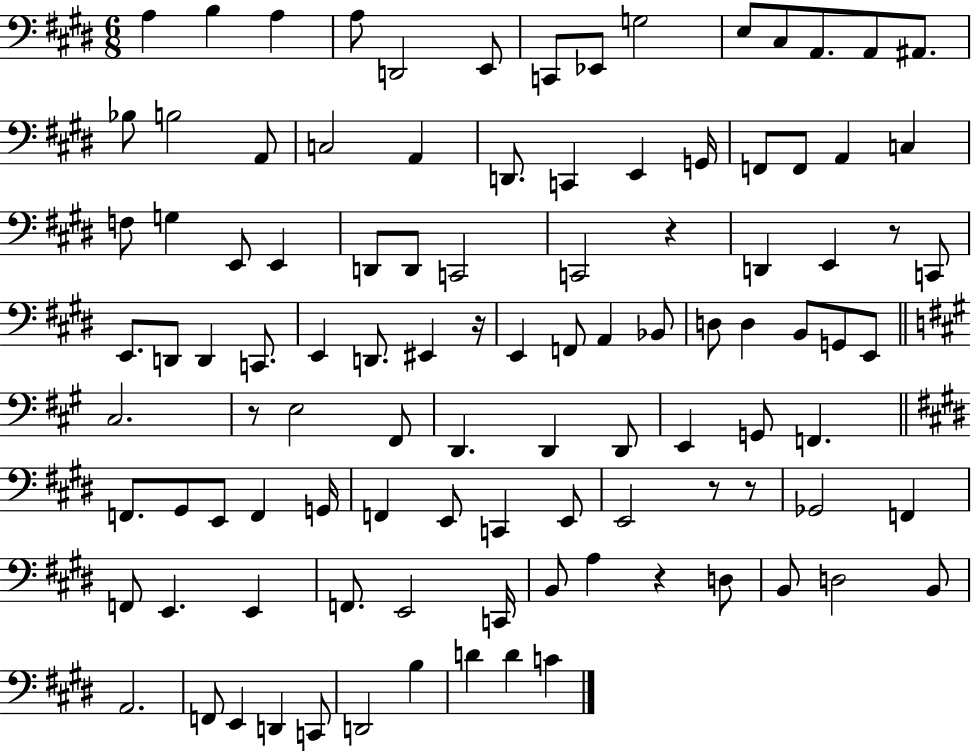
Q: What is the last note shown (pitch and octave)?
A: C4